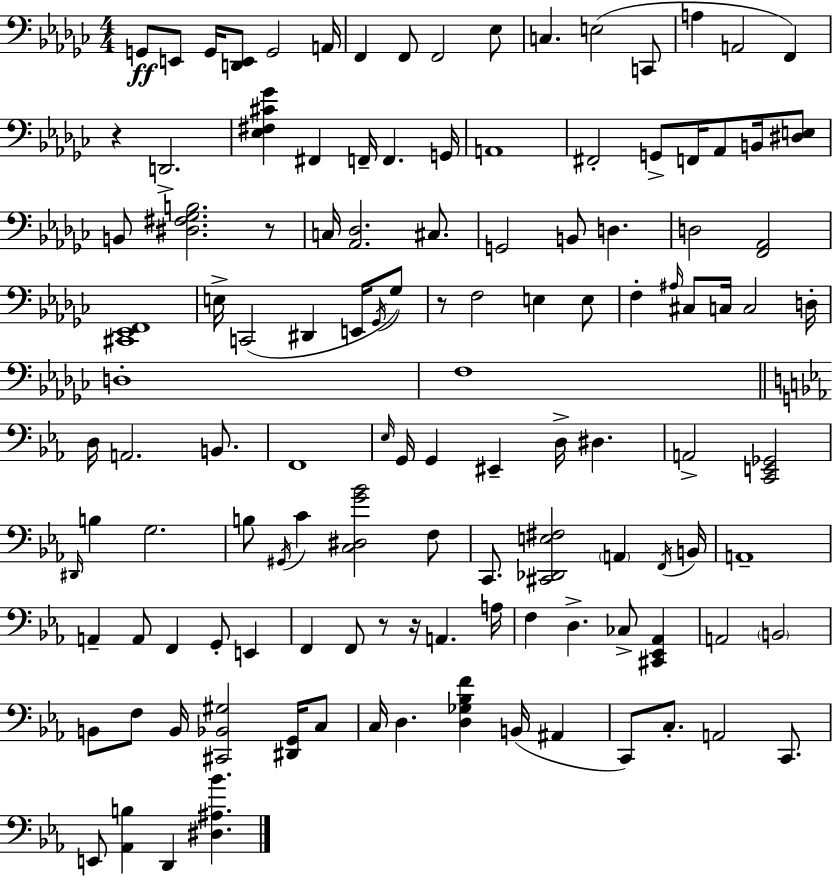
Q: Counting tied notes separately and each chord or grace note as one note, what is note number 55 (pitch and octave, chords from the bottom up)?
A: D3